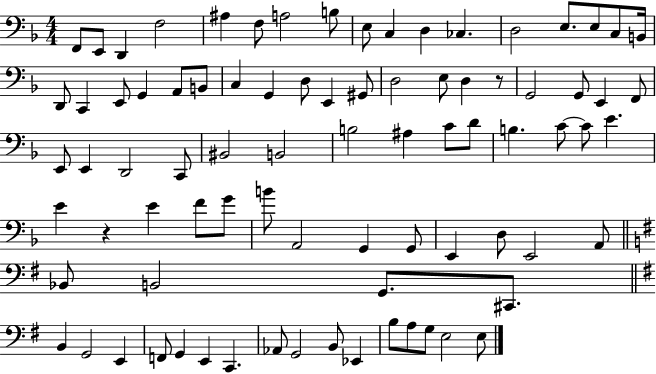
{
  \clef bass
  \numericTimeSignature
  \time 4/4
  \key f \major
  f,8 e,8 d,4 f2 | ais4 f8 a2 b8 | e8 c4 d4 ces4. | d2 e8. e8 c8 b,16 | \break d,8 c,4 e,8 g,4 a,8 b,8 | c4 g,4 d8 e,4 gis,8 | d2 e8 d4 r8 | g,2 g,8 e,4 f,8 | \break e,8 e,4 d,2 c,8 | bis,2 b,2 | b2 ais4 c'8 d'8 | b4. c'8~ c'8 e'4. | \break e'4 r4 e'4 f'8 g'8 | b'8 a,2 g,4 g,8 | e,4 d8 e,2 a,8 | \bar "||" \break \key g \major bes,8 b,2 g,8. cis,8. | \bar "||" \break \key g \major b,4 g,2 e,4 | f,8 g,4 e,4 c,4. | aes,8 g,2 b,8 ees,4 | b8 a8 g8 e2 e8 | \break \bar "|."
}